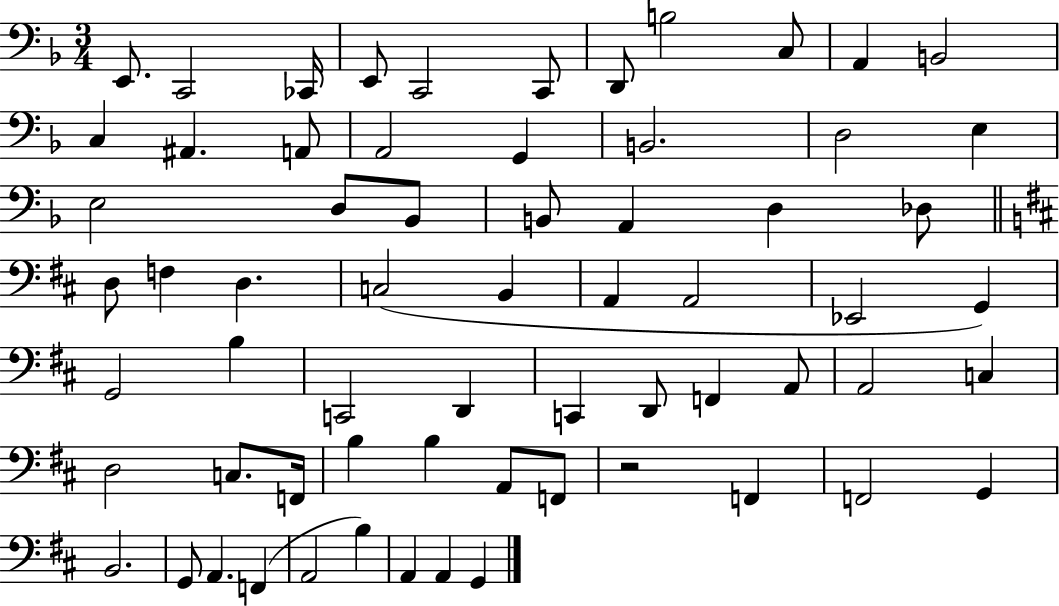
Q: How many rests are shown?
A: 1